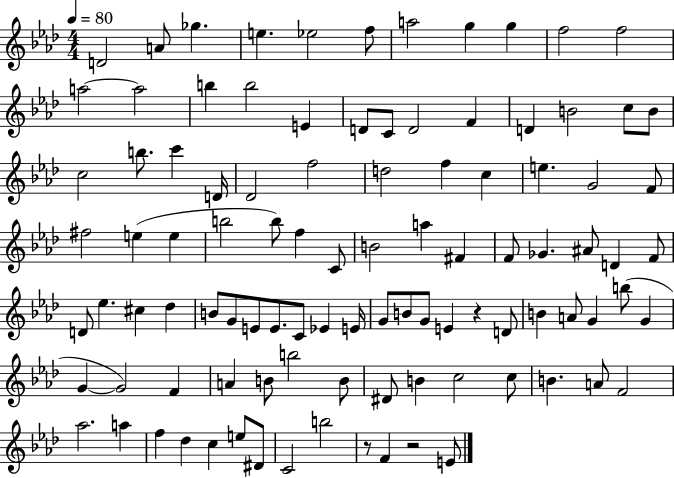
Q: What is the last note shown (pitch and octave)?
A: E4